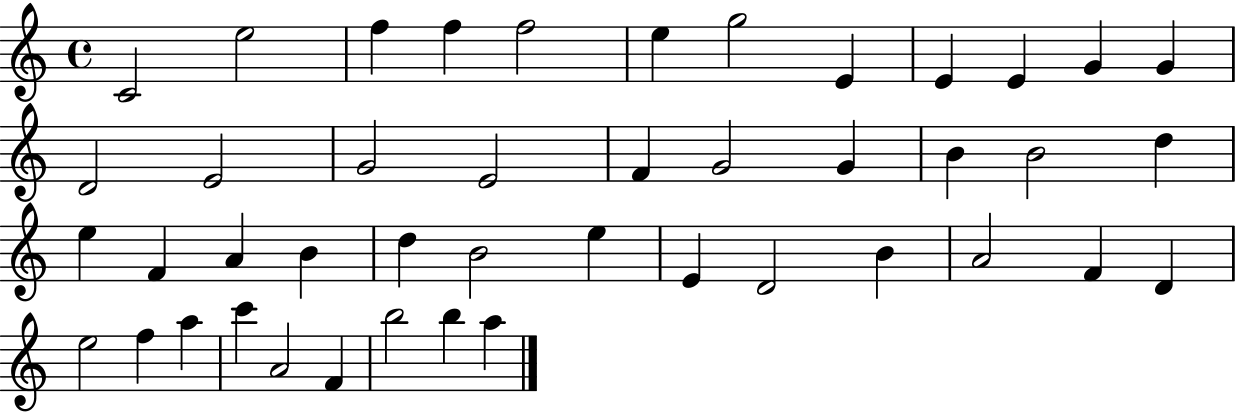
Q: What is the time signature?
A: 4/4